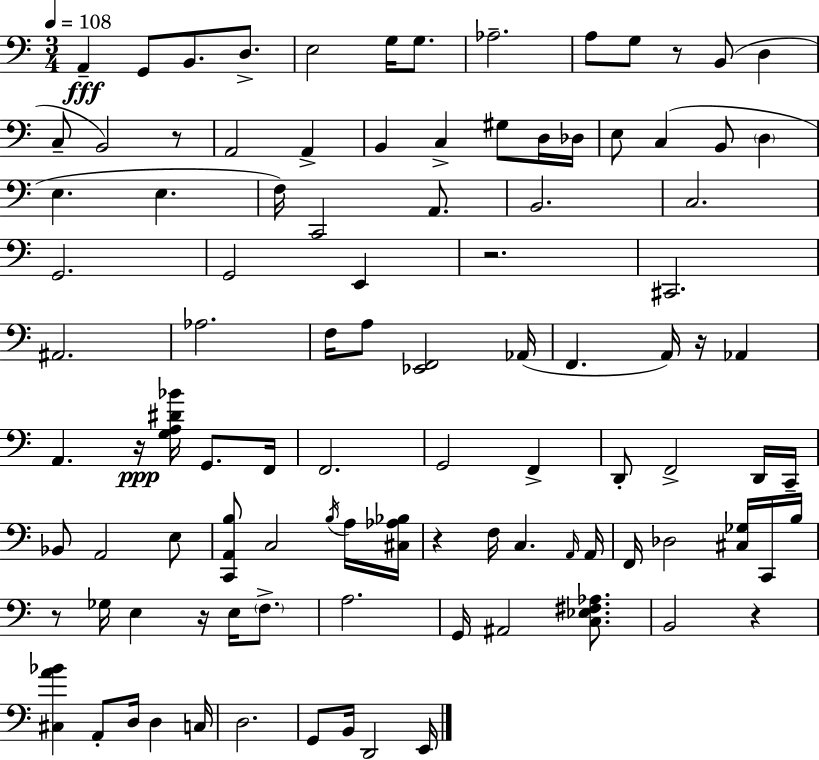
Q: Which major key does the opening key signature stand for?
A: C major